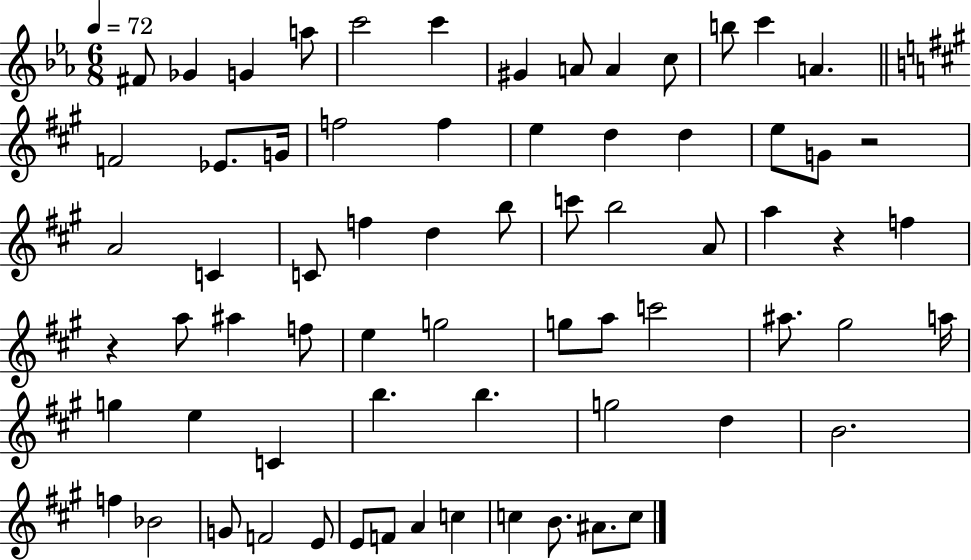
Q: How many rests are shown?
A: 3